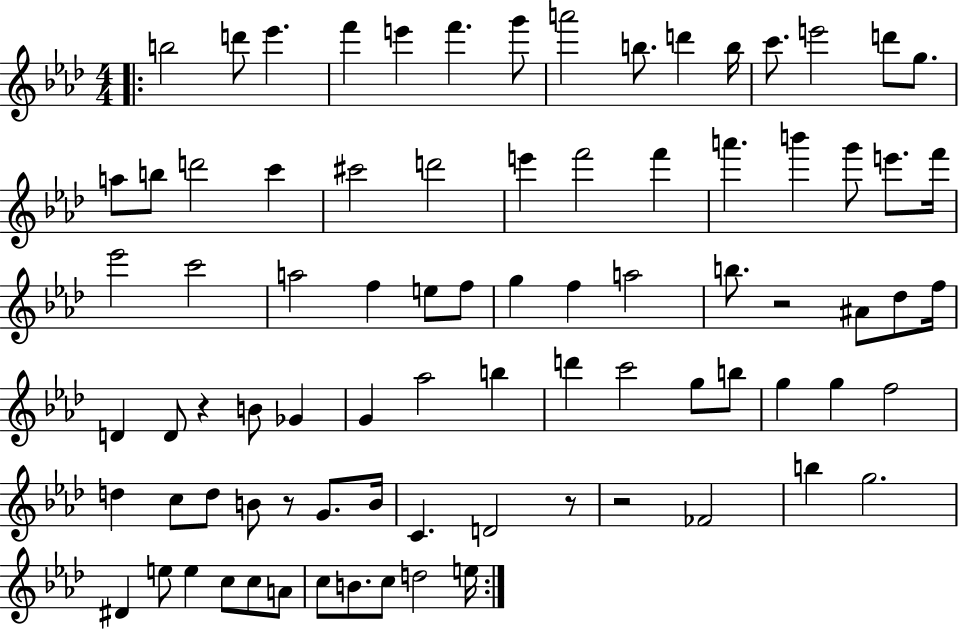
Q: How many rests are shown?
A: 5